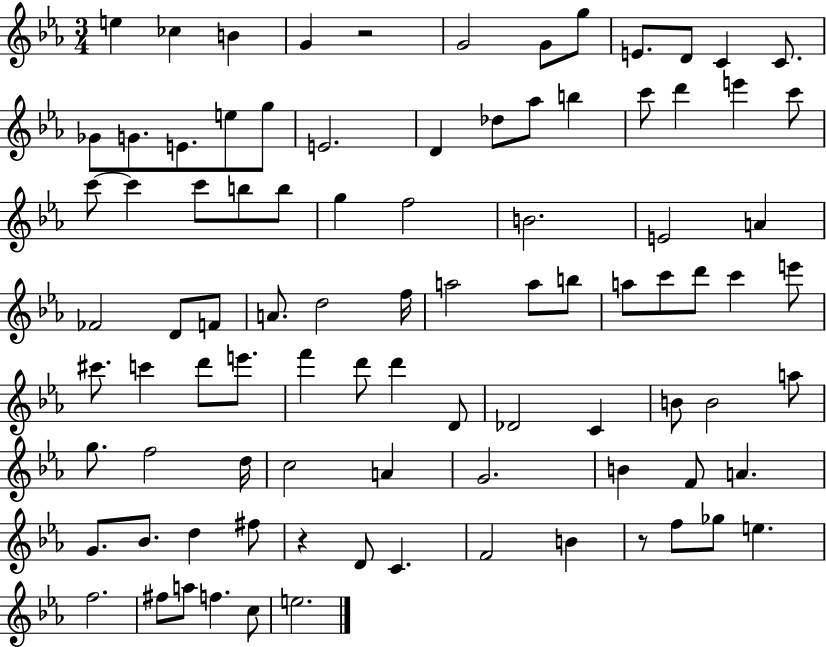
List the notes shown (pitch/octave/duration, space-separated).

E5/q Cb5/q B4/q G4/q R/h G4/h G4/e G5/e E4/e. D4/e C4/q C4/e. Gb4/e G4/e. E4/e. E5/e G5/e E4/h. D4/q Db5/e Ab5/e B5/q C6/e D6/q E6/q C6/e C6/e C6/q C6/e B5/e B5/e G5/q F5/h B4/h. E4/h A4/q Fb4/h D4/e F4/e A4/e. D5/h F5/s A5/h A5/e B5/e A5/e C6/e D6/e C6/q E6/e C#6/e. C6/q D6/e E6/e. F6/q D6/e D6/q D4/e Db4/h C4/q B4/e B4/h A5/e G5/e. F5/h D5/s C5/h A4/q G4/h. B4/q F4/e A4/q. G4/e. Bb4/e. D5/q F#5/e R/q D4/e C4/q. F4/h B4/q R/e F5/e Gb5/e E5/q. F5/h. F#5/e A5/e F5/q. C5/e E5/h.